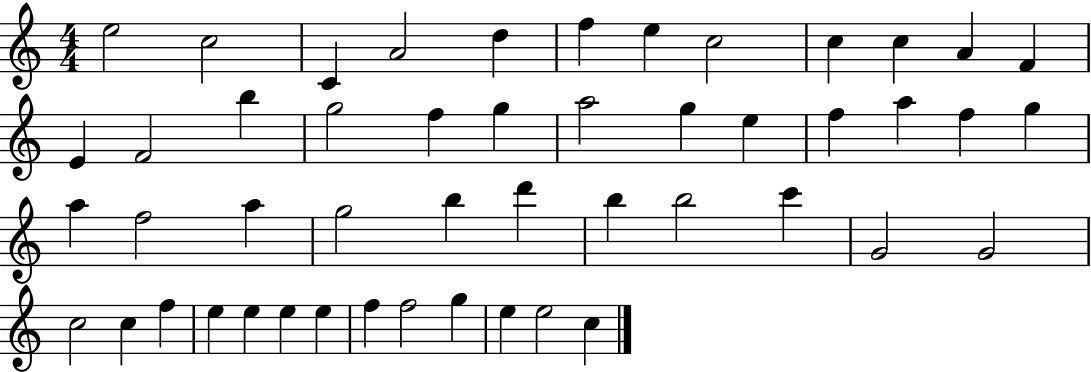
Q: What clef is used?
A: treble